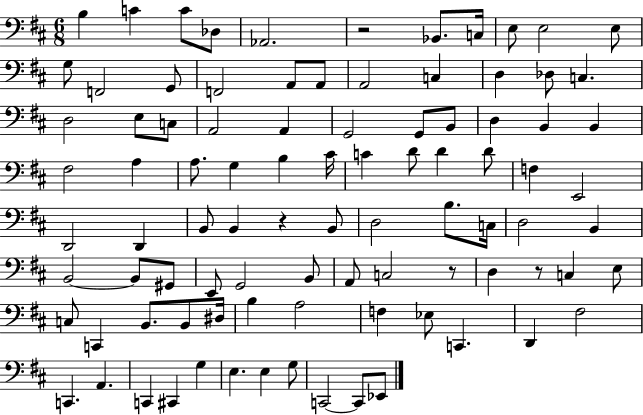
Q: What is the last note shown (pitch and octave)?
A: Eb2